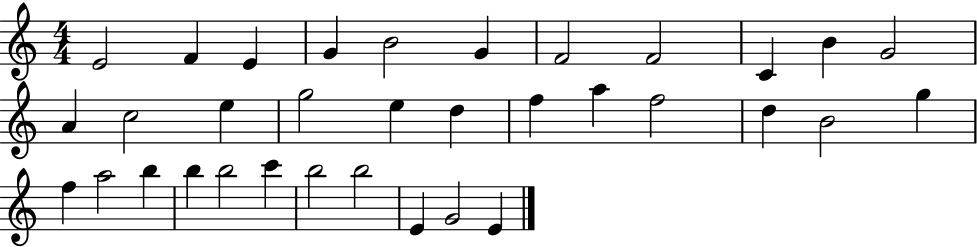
X:1
T:
M:4/4
L:1/8
K:C
E4 F2 E2 | G2 B4 G2 | F4 F4 | C2 B2 G4 |
A2 c4 e2 | g4 e2 d2 | f2 a2 f4 | d2 B4 g2 |
f2 a4 b2 | b2 b4 c'2 | b4 b4 | E2 G4 E2 |]